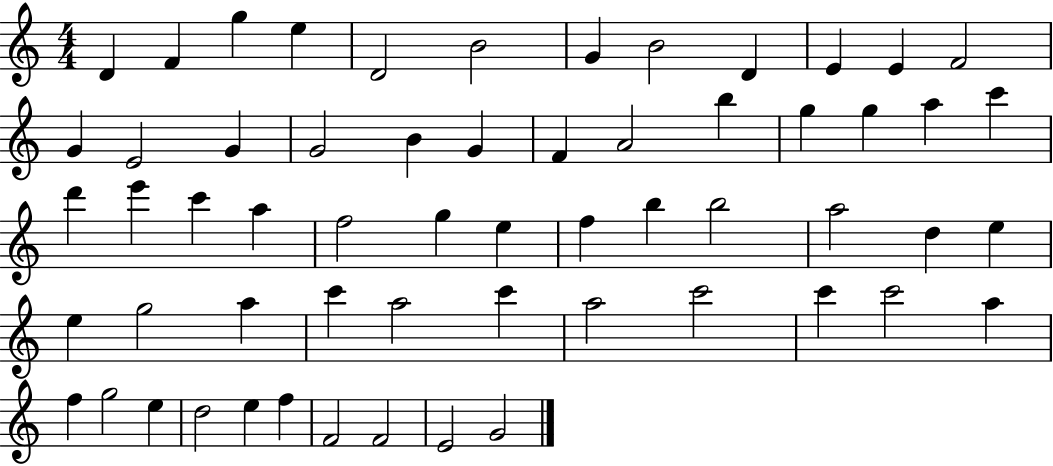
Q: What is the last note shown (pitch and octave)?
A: G4